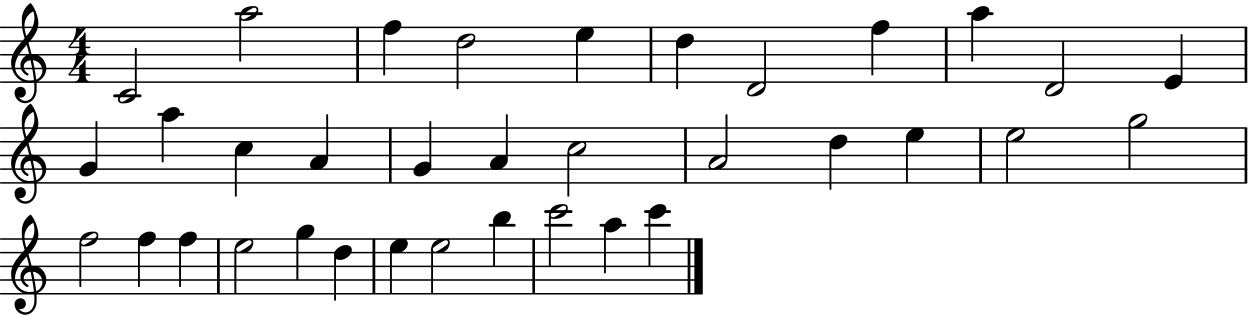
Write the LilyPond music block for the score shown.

{
  \clef treble
  \numericTimeSignature
  \time 4/4
  \key c \major
  c'2 a''2 | f''4 d''2 e''4 | d''4 d'2 f''4 | a''4 d'2 e'4 | \break g'4 a''4 c''4 a'4 | g'4 a'4 c''2 | a'2 d''4 e''4 | e''2 g''2 | \break f''2 f''4 f''4 | e''2 g''4 d''4 | e''4 e''2 b''4 | c'''2 a''4 c'''4 | \break \bar "|."
}